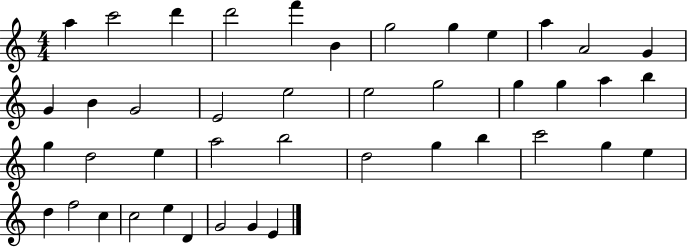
{
  \clef treble
  \numericTimeSignature
  \time 4/4
  \key c \major
  a''4 c'''2 d'''4 | d'''2 f'''4 b'4 | g''2 g''4 e''4 | a''4 a'2 g'4 | \break g'4 b'4 g'2 | e'2 e''2 | e''2 g''2 | g''4 g''4 a''4 b''4 | \break g''4 d''2 e''4 | a''2 b''2 | d''2 g''4 b''4 | c'''2 g''4 e''4 | \break d''4 f''2 c''4 | c''2 e''4 d'4 | g'2 g'4 e'4 | \bar "|."
}